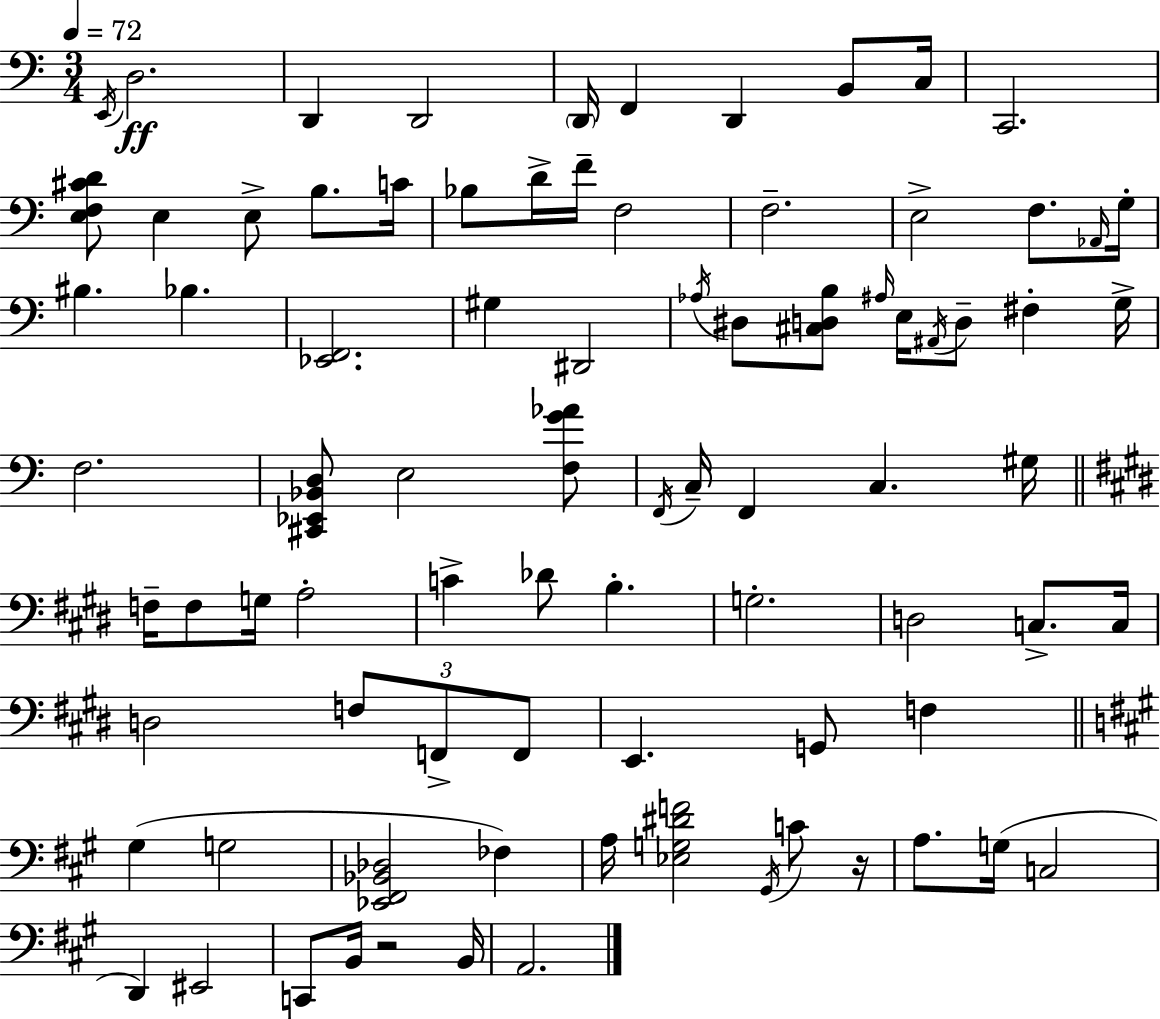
{
  \clef bass
  \numericTimeSignature
  \time 3/4
  \key c \major
  \tempo 4 = 72
  \acciaccatura { e,16 }\ff d2. | d,4 d,2 | \parenthesize d,16 f,4 d,4 b,8 c16 | c,2. | \break <e f cis' d'>8 e4 e8-> b8. c'16 | bes8 d'16-> f'16-- f2 | f2.-- | e2-> f8. \grace { aes,16 } g16-. | \break bis4. bes4. | <ees, f,>2. | gis4 dis,2 | \acciaccatura { aes16 } dis8 <cis d b>8 \grace { ais16 } e16 \acciaccatura { ais,16 } d8-- fis4-. g16-> | \break f2. | <cis, ees, bes, d>8 e2 <f g' aes'>8 | \acciaccatura { f,16 } c16-- f,4 c4. gis16 | \bar "||" \break \key e \major f16-- f8 g16 a2-. | c'4-> des'8 b4.-. | g2.-. | d2 c8.-> c16 | \break d2 \tuplet 3/2 { f8 f,8-> f,8 } | e,4. g,8 f4 | \bar "||" \break \key a \major gis4( g2 | <ees, fis, bes, des>2 fes4) | a16 <ees g dis' f'>2 \acciaccatura { gis,16 } c'8 r16 | a8. g16( c2 | \break d,4) eis,2 | c,8 b,16 r2 b,16 | a,2. | \bar "|."
}